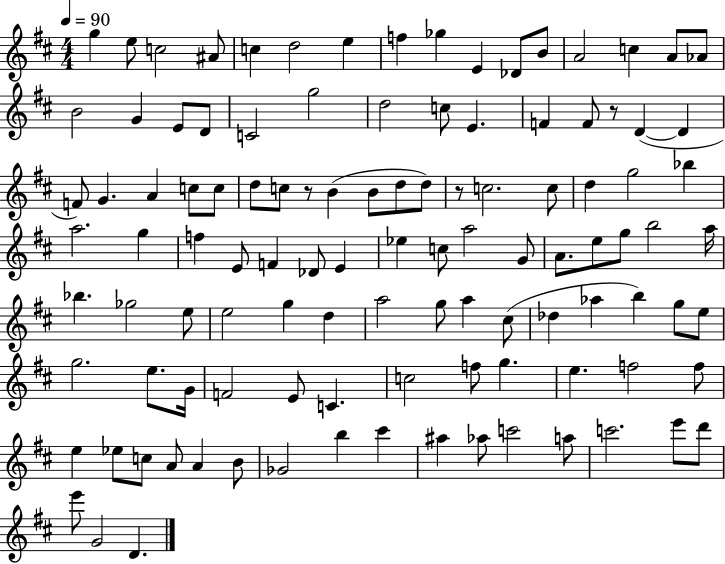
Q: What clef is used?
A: treble